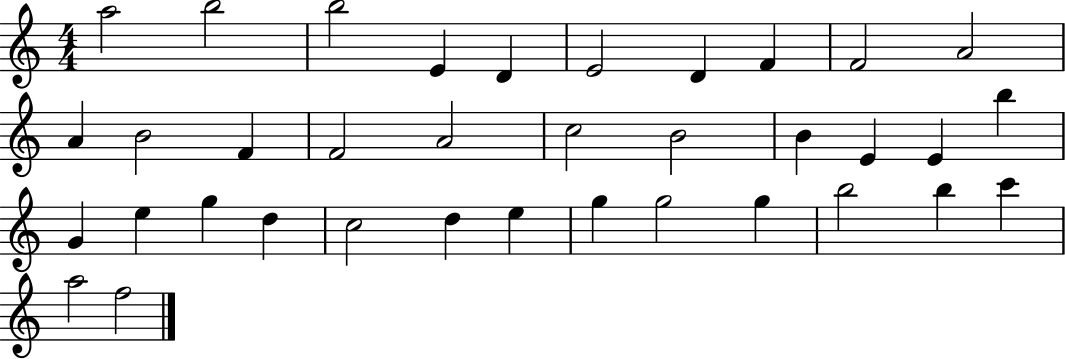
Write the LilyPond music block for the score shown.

{
  \clef treble
  \numericTimeSignature
  \time 4/4
  \key c \major
  a''2 b''2 | b''2 e'4 d'4 | e'2 d'4 f'4 | f'2 a'2 | \break a'4 b'2 f'4 | f'2 a'2 | c''2 b'2 | b'4 e'4 e'4 b''4 | \break g'4 e''4 g''4 d''4 | c''2 d''4 e''4 | g''4 g''2 g''4 | b''2 b''4 c'''4 | \break a''2 f''2 | \bar "|."
}